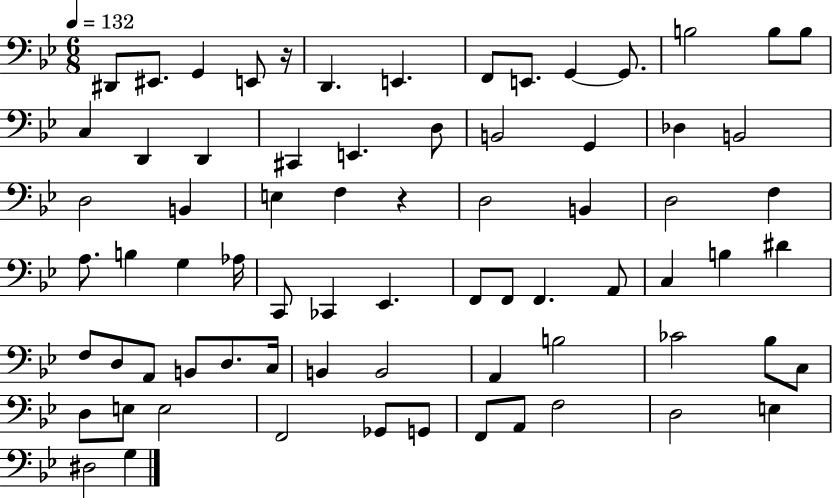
D#2/e E#2/e. G2/q E2/e R/s D2/q. E2/q. F2/e E2/e. G2/q G2/e. B3/h B3/e B3/e C3/q D2/q D2/q C#2/q E2/q. D3/e B2/h G2/q Db3/q B2/h D3/h B2/q E3/q F3/q R/q D3/h B2/q D3/h F3/q A3/e. B3/q G3/q Ab3/s C2/e Cb2/q Eb2/q. F2/e F2/e F2/q. A2/e C3/q B3/q D#4/q F3/e D3/e A2/e B2/e D3/e. C3/s B2/q B2/h A2/q B3/h Cb4/h Bb3/e C3/e D3/e E3/e E3/h F2/h Gb2/e G2/e F2/e A2/e F3/h D3/h E3/q D#3/h G3/q